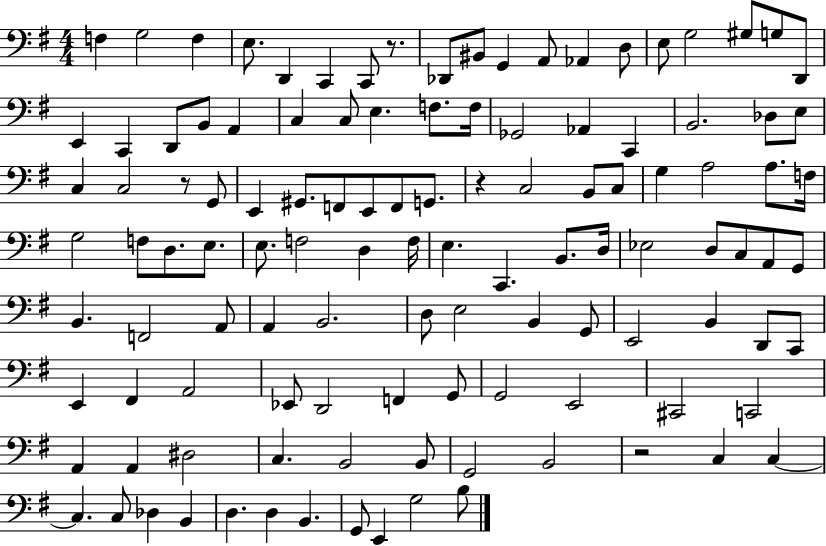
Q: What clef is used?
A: bass